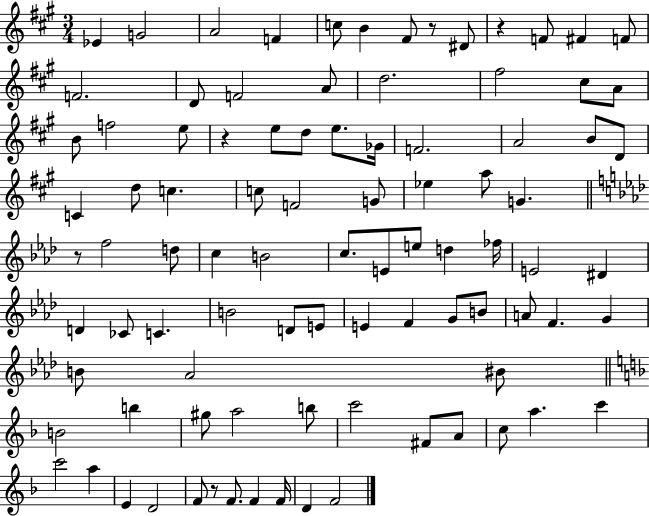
{
  \clef treble
  \numericTimeSignature
  \time 3/4
  \key a \major
  ees'4 g'2 | a'2 f'4 | c''8 b'4 fis'8 r8 dis'8 | r4 f'8 fis'4 f'8 | \break f'2. | d'8 f'2 a'8 | d''2. | fis''2 cis''8 a'8 | \break b'8 f''2 e''8 | r4 e''8 d''8 e''8. ges'16 | f'2. | a'2 b'8 d'8 | \break c'4 d''8 c''4. | c''8 f'2 g'8 | ees''4 a''8 g'4. | \bar "||" \break \key f \minor r8 f''2 d''8 | c''4 b'2 | c''8. e'8 e''8 d''4 fes''16 | e'2 dis'4 | \break d'4 ces'8 c'4. | b'2 d'8 e'8 | e'4 f'4 g'8 b'8 | a'8 f'4. g'4 | \break b'8 aes'2 bis'8 | \bar "||" \break \key f \major b'2 b''4 | gis''8 a''2 b''8 | c'''2 fis'8 a'8 | c''8 a''4. c'''4 | \break c'''2 a''4 | e'4 d'2 | f'8 r8 f'8. f'4 f'16 | d'4 f'2 | \break \bar "|."
}